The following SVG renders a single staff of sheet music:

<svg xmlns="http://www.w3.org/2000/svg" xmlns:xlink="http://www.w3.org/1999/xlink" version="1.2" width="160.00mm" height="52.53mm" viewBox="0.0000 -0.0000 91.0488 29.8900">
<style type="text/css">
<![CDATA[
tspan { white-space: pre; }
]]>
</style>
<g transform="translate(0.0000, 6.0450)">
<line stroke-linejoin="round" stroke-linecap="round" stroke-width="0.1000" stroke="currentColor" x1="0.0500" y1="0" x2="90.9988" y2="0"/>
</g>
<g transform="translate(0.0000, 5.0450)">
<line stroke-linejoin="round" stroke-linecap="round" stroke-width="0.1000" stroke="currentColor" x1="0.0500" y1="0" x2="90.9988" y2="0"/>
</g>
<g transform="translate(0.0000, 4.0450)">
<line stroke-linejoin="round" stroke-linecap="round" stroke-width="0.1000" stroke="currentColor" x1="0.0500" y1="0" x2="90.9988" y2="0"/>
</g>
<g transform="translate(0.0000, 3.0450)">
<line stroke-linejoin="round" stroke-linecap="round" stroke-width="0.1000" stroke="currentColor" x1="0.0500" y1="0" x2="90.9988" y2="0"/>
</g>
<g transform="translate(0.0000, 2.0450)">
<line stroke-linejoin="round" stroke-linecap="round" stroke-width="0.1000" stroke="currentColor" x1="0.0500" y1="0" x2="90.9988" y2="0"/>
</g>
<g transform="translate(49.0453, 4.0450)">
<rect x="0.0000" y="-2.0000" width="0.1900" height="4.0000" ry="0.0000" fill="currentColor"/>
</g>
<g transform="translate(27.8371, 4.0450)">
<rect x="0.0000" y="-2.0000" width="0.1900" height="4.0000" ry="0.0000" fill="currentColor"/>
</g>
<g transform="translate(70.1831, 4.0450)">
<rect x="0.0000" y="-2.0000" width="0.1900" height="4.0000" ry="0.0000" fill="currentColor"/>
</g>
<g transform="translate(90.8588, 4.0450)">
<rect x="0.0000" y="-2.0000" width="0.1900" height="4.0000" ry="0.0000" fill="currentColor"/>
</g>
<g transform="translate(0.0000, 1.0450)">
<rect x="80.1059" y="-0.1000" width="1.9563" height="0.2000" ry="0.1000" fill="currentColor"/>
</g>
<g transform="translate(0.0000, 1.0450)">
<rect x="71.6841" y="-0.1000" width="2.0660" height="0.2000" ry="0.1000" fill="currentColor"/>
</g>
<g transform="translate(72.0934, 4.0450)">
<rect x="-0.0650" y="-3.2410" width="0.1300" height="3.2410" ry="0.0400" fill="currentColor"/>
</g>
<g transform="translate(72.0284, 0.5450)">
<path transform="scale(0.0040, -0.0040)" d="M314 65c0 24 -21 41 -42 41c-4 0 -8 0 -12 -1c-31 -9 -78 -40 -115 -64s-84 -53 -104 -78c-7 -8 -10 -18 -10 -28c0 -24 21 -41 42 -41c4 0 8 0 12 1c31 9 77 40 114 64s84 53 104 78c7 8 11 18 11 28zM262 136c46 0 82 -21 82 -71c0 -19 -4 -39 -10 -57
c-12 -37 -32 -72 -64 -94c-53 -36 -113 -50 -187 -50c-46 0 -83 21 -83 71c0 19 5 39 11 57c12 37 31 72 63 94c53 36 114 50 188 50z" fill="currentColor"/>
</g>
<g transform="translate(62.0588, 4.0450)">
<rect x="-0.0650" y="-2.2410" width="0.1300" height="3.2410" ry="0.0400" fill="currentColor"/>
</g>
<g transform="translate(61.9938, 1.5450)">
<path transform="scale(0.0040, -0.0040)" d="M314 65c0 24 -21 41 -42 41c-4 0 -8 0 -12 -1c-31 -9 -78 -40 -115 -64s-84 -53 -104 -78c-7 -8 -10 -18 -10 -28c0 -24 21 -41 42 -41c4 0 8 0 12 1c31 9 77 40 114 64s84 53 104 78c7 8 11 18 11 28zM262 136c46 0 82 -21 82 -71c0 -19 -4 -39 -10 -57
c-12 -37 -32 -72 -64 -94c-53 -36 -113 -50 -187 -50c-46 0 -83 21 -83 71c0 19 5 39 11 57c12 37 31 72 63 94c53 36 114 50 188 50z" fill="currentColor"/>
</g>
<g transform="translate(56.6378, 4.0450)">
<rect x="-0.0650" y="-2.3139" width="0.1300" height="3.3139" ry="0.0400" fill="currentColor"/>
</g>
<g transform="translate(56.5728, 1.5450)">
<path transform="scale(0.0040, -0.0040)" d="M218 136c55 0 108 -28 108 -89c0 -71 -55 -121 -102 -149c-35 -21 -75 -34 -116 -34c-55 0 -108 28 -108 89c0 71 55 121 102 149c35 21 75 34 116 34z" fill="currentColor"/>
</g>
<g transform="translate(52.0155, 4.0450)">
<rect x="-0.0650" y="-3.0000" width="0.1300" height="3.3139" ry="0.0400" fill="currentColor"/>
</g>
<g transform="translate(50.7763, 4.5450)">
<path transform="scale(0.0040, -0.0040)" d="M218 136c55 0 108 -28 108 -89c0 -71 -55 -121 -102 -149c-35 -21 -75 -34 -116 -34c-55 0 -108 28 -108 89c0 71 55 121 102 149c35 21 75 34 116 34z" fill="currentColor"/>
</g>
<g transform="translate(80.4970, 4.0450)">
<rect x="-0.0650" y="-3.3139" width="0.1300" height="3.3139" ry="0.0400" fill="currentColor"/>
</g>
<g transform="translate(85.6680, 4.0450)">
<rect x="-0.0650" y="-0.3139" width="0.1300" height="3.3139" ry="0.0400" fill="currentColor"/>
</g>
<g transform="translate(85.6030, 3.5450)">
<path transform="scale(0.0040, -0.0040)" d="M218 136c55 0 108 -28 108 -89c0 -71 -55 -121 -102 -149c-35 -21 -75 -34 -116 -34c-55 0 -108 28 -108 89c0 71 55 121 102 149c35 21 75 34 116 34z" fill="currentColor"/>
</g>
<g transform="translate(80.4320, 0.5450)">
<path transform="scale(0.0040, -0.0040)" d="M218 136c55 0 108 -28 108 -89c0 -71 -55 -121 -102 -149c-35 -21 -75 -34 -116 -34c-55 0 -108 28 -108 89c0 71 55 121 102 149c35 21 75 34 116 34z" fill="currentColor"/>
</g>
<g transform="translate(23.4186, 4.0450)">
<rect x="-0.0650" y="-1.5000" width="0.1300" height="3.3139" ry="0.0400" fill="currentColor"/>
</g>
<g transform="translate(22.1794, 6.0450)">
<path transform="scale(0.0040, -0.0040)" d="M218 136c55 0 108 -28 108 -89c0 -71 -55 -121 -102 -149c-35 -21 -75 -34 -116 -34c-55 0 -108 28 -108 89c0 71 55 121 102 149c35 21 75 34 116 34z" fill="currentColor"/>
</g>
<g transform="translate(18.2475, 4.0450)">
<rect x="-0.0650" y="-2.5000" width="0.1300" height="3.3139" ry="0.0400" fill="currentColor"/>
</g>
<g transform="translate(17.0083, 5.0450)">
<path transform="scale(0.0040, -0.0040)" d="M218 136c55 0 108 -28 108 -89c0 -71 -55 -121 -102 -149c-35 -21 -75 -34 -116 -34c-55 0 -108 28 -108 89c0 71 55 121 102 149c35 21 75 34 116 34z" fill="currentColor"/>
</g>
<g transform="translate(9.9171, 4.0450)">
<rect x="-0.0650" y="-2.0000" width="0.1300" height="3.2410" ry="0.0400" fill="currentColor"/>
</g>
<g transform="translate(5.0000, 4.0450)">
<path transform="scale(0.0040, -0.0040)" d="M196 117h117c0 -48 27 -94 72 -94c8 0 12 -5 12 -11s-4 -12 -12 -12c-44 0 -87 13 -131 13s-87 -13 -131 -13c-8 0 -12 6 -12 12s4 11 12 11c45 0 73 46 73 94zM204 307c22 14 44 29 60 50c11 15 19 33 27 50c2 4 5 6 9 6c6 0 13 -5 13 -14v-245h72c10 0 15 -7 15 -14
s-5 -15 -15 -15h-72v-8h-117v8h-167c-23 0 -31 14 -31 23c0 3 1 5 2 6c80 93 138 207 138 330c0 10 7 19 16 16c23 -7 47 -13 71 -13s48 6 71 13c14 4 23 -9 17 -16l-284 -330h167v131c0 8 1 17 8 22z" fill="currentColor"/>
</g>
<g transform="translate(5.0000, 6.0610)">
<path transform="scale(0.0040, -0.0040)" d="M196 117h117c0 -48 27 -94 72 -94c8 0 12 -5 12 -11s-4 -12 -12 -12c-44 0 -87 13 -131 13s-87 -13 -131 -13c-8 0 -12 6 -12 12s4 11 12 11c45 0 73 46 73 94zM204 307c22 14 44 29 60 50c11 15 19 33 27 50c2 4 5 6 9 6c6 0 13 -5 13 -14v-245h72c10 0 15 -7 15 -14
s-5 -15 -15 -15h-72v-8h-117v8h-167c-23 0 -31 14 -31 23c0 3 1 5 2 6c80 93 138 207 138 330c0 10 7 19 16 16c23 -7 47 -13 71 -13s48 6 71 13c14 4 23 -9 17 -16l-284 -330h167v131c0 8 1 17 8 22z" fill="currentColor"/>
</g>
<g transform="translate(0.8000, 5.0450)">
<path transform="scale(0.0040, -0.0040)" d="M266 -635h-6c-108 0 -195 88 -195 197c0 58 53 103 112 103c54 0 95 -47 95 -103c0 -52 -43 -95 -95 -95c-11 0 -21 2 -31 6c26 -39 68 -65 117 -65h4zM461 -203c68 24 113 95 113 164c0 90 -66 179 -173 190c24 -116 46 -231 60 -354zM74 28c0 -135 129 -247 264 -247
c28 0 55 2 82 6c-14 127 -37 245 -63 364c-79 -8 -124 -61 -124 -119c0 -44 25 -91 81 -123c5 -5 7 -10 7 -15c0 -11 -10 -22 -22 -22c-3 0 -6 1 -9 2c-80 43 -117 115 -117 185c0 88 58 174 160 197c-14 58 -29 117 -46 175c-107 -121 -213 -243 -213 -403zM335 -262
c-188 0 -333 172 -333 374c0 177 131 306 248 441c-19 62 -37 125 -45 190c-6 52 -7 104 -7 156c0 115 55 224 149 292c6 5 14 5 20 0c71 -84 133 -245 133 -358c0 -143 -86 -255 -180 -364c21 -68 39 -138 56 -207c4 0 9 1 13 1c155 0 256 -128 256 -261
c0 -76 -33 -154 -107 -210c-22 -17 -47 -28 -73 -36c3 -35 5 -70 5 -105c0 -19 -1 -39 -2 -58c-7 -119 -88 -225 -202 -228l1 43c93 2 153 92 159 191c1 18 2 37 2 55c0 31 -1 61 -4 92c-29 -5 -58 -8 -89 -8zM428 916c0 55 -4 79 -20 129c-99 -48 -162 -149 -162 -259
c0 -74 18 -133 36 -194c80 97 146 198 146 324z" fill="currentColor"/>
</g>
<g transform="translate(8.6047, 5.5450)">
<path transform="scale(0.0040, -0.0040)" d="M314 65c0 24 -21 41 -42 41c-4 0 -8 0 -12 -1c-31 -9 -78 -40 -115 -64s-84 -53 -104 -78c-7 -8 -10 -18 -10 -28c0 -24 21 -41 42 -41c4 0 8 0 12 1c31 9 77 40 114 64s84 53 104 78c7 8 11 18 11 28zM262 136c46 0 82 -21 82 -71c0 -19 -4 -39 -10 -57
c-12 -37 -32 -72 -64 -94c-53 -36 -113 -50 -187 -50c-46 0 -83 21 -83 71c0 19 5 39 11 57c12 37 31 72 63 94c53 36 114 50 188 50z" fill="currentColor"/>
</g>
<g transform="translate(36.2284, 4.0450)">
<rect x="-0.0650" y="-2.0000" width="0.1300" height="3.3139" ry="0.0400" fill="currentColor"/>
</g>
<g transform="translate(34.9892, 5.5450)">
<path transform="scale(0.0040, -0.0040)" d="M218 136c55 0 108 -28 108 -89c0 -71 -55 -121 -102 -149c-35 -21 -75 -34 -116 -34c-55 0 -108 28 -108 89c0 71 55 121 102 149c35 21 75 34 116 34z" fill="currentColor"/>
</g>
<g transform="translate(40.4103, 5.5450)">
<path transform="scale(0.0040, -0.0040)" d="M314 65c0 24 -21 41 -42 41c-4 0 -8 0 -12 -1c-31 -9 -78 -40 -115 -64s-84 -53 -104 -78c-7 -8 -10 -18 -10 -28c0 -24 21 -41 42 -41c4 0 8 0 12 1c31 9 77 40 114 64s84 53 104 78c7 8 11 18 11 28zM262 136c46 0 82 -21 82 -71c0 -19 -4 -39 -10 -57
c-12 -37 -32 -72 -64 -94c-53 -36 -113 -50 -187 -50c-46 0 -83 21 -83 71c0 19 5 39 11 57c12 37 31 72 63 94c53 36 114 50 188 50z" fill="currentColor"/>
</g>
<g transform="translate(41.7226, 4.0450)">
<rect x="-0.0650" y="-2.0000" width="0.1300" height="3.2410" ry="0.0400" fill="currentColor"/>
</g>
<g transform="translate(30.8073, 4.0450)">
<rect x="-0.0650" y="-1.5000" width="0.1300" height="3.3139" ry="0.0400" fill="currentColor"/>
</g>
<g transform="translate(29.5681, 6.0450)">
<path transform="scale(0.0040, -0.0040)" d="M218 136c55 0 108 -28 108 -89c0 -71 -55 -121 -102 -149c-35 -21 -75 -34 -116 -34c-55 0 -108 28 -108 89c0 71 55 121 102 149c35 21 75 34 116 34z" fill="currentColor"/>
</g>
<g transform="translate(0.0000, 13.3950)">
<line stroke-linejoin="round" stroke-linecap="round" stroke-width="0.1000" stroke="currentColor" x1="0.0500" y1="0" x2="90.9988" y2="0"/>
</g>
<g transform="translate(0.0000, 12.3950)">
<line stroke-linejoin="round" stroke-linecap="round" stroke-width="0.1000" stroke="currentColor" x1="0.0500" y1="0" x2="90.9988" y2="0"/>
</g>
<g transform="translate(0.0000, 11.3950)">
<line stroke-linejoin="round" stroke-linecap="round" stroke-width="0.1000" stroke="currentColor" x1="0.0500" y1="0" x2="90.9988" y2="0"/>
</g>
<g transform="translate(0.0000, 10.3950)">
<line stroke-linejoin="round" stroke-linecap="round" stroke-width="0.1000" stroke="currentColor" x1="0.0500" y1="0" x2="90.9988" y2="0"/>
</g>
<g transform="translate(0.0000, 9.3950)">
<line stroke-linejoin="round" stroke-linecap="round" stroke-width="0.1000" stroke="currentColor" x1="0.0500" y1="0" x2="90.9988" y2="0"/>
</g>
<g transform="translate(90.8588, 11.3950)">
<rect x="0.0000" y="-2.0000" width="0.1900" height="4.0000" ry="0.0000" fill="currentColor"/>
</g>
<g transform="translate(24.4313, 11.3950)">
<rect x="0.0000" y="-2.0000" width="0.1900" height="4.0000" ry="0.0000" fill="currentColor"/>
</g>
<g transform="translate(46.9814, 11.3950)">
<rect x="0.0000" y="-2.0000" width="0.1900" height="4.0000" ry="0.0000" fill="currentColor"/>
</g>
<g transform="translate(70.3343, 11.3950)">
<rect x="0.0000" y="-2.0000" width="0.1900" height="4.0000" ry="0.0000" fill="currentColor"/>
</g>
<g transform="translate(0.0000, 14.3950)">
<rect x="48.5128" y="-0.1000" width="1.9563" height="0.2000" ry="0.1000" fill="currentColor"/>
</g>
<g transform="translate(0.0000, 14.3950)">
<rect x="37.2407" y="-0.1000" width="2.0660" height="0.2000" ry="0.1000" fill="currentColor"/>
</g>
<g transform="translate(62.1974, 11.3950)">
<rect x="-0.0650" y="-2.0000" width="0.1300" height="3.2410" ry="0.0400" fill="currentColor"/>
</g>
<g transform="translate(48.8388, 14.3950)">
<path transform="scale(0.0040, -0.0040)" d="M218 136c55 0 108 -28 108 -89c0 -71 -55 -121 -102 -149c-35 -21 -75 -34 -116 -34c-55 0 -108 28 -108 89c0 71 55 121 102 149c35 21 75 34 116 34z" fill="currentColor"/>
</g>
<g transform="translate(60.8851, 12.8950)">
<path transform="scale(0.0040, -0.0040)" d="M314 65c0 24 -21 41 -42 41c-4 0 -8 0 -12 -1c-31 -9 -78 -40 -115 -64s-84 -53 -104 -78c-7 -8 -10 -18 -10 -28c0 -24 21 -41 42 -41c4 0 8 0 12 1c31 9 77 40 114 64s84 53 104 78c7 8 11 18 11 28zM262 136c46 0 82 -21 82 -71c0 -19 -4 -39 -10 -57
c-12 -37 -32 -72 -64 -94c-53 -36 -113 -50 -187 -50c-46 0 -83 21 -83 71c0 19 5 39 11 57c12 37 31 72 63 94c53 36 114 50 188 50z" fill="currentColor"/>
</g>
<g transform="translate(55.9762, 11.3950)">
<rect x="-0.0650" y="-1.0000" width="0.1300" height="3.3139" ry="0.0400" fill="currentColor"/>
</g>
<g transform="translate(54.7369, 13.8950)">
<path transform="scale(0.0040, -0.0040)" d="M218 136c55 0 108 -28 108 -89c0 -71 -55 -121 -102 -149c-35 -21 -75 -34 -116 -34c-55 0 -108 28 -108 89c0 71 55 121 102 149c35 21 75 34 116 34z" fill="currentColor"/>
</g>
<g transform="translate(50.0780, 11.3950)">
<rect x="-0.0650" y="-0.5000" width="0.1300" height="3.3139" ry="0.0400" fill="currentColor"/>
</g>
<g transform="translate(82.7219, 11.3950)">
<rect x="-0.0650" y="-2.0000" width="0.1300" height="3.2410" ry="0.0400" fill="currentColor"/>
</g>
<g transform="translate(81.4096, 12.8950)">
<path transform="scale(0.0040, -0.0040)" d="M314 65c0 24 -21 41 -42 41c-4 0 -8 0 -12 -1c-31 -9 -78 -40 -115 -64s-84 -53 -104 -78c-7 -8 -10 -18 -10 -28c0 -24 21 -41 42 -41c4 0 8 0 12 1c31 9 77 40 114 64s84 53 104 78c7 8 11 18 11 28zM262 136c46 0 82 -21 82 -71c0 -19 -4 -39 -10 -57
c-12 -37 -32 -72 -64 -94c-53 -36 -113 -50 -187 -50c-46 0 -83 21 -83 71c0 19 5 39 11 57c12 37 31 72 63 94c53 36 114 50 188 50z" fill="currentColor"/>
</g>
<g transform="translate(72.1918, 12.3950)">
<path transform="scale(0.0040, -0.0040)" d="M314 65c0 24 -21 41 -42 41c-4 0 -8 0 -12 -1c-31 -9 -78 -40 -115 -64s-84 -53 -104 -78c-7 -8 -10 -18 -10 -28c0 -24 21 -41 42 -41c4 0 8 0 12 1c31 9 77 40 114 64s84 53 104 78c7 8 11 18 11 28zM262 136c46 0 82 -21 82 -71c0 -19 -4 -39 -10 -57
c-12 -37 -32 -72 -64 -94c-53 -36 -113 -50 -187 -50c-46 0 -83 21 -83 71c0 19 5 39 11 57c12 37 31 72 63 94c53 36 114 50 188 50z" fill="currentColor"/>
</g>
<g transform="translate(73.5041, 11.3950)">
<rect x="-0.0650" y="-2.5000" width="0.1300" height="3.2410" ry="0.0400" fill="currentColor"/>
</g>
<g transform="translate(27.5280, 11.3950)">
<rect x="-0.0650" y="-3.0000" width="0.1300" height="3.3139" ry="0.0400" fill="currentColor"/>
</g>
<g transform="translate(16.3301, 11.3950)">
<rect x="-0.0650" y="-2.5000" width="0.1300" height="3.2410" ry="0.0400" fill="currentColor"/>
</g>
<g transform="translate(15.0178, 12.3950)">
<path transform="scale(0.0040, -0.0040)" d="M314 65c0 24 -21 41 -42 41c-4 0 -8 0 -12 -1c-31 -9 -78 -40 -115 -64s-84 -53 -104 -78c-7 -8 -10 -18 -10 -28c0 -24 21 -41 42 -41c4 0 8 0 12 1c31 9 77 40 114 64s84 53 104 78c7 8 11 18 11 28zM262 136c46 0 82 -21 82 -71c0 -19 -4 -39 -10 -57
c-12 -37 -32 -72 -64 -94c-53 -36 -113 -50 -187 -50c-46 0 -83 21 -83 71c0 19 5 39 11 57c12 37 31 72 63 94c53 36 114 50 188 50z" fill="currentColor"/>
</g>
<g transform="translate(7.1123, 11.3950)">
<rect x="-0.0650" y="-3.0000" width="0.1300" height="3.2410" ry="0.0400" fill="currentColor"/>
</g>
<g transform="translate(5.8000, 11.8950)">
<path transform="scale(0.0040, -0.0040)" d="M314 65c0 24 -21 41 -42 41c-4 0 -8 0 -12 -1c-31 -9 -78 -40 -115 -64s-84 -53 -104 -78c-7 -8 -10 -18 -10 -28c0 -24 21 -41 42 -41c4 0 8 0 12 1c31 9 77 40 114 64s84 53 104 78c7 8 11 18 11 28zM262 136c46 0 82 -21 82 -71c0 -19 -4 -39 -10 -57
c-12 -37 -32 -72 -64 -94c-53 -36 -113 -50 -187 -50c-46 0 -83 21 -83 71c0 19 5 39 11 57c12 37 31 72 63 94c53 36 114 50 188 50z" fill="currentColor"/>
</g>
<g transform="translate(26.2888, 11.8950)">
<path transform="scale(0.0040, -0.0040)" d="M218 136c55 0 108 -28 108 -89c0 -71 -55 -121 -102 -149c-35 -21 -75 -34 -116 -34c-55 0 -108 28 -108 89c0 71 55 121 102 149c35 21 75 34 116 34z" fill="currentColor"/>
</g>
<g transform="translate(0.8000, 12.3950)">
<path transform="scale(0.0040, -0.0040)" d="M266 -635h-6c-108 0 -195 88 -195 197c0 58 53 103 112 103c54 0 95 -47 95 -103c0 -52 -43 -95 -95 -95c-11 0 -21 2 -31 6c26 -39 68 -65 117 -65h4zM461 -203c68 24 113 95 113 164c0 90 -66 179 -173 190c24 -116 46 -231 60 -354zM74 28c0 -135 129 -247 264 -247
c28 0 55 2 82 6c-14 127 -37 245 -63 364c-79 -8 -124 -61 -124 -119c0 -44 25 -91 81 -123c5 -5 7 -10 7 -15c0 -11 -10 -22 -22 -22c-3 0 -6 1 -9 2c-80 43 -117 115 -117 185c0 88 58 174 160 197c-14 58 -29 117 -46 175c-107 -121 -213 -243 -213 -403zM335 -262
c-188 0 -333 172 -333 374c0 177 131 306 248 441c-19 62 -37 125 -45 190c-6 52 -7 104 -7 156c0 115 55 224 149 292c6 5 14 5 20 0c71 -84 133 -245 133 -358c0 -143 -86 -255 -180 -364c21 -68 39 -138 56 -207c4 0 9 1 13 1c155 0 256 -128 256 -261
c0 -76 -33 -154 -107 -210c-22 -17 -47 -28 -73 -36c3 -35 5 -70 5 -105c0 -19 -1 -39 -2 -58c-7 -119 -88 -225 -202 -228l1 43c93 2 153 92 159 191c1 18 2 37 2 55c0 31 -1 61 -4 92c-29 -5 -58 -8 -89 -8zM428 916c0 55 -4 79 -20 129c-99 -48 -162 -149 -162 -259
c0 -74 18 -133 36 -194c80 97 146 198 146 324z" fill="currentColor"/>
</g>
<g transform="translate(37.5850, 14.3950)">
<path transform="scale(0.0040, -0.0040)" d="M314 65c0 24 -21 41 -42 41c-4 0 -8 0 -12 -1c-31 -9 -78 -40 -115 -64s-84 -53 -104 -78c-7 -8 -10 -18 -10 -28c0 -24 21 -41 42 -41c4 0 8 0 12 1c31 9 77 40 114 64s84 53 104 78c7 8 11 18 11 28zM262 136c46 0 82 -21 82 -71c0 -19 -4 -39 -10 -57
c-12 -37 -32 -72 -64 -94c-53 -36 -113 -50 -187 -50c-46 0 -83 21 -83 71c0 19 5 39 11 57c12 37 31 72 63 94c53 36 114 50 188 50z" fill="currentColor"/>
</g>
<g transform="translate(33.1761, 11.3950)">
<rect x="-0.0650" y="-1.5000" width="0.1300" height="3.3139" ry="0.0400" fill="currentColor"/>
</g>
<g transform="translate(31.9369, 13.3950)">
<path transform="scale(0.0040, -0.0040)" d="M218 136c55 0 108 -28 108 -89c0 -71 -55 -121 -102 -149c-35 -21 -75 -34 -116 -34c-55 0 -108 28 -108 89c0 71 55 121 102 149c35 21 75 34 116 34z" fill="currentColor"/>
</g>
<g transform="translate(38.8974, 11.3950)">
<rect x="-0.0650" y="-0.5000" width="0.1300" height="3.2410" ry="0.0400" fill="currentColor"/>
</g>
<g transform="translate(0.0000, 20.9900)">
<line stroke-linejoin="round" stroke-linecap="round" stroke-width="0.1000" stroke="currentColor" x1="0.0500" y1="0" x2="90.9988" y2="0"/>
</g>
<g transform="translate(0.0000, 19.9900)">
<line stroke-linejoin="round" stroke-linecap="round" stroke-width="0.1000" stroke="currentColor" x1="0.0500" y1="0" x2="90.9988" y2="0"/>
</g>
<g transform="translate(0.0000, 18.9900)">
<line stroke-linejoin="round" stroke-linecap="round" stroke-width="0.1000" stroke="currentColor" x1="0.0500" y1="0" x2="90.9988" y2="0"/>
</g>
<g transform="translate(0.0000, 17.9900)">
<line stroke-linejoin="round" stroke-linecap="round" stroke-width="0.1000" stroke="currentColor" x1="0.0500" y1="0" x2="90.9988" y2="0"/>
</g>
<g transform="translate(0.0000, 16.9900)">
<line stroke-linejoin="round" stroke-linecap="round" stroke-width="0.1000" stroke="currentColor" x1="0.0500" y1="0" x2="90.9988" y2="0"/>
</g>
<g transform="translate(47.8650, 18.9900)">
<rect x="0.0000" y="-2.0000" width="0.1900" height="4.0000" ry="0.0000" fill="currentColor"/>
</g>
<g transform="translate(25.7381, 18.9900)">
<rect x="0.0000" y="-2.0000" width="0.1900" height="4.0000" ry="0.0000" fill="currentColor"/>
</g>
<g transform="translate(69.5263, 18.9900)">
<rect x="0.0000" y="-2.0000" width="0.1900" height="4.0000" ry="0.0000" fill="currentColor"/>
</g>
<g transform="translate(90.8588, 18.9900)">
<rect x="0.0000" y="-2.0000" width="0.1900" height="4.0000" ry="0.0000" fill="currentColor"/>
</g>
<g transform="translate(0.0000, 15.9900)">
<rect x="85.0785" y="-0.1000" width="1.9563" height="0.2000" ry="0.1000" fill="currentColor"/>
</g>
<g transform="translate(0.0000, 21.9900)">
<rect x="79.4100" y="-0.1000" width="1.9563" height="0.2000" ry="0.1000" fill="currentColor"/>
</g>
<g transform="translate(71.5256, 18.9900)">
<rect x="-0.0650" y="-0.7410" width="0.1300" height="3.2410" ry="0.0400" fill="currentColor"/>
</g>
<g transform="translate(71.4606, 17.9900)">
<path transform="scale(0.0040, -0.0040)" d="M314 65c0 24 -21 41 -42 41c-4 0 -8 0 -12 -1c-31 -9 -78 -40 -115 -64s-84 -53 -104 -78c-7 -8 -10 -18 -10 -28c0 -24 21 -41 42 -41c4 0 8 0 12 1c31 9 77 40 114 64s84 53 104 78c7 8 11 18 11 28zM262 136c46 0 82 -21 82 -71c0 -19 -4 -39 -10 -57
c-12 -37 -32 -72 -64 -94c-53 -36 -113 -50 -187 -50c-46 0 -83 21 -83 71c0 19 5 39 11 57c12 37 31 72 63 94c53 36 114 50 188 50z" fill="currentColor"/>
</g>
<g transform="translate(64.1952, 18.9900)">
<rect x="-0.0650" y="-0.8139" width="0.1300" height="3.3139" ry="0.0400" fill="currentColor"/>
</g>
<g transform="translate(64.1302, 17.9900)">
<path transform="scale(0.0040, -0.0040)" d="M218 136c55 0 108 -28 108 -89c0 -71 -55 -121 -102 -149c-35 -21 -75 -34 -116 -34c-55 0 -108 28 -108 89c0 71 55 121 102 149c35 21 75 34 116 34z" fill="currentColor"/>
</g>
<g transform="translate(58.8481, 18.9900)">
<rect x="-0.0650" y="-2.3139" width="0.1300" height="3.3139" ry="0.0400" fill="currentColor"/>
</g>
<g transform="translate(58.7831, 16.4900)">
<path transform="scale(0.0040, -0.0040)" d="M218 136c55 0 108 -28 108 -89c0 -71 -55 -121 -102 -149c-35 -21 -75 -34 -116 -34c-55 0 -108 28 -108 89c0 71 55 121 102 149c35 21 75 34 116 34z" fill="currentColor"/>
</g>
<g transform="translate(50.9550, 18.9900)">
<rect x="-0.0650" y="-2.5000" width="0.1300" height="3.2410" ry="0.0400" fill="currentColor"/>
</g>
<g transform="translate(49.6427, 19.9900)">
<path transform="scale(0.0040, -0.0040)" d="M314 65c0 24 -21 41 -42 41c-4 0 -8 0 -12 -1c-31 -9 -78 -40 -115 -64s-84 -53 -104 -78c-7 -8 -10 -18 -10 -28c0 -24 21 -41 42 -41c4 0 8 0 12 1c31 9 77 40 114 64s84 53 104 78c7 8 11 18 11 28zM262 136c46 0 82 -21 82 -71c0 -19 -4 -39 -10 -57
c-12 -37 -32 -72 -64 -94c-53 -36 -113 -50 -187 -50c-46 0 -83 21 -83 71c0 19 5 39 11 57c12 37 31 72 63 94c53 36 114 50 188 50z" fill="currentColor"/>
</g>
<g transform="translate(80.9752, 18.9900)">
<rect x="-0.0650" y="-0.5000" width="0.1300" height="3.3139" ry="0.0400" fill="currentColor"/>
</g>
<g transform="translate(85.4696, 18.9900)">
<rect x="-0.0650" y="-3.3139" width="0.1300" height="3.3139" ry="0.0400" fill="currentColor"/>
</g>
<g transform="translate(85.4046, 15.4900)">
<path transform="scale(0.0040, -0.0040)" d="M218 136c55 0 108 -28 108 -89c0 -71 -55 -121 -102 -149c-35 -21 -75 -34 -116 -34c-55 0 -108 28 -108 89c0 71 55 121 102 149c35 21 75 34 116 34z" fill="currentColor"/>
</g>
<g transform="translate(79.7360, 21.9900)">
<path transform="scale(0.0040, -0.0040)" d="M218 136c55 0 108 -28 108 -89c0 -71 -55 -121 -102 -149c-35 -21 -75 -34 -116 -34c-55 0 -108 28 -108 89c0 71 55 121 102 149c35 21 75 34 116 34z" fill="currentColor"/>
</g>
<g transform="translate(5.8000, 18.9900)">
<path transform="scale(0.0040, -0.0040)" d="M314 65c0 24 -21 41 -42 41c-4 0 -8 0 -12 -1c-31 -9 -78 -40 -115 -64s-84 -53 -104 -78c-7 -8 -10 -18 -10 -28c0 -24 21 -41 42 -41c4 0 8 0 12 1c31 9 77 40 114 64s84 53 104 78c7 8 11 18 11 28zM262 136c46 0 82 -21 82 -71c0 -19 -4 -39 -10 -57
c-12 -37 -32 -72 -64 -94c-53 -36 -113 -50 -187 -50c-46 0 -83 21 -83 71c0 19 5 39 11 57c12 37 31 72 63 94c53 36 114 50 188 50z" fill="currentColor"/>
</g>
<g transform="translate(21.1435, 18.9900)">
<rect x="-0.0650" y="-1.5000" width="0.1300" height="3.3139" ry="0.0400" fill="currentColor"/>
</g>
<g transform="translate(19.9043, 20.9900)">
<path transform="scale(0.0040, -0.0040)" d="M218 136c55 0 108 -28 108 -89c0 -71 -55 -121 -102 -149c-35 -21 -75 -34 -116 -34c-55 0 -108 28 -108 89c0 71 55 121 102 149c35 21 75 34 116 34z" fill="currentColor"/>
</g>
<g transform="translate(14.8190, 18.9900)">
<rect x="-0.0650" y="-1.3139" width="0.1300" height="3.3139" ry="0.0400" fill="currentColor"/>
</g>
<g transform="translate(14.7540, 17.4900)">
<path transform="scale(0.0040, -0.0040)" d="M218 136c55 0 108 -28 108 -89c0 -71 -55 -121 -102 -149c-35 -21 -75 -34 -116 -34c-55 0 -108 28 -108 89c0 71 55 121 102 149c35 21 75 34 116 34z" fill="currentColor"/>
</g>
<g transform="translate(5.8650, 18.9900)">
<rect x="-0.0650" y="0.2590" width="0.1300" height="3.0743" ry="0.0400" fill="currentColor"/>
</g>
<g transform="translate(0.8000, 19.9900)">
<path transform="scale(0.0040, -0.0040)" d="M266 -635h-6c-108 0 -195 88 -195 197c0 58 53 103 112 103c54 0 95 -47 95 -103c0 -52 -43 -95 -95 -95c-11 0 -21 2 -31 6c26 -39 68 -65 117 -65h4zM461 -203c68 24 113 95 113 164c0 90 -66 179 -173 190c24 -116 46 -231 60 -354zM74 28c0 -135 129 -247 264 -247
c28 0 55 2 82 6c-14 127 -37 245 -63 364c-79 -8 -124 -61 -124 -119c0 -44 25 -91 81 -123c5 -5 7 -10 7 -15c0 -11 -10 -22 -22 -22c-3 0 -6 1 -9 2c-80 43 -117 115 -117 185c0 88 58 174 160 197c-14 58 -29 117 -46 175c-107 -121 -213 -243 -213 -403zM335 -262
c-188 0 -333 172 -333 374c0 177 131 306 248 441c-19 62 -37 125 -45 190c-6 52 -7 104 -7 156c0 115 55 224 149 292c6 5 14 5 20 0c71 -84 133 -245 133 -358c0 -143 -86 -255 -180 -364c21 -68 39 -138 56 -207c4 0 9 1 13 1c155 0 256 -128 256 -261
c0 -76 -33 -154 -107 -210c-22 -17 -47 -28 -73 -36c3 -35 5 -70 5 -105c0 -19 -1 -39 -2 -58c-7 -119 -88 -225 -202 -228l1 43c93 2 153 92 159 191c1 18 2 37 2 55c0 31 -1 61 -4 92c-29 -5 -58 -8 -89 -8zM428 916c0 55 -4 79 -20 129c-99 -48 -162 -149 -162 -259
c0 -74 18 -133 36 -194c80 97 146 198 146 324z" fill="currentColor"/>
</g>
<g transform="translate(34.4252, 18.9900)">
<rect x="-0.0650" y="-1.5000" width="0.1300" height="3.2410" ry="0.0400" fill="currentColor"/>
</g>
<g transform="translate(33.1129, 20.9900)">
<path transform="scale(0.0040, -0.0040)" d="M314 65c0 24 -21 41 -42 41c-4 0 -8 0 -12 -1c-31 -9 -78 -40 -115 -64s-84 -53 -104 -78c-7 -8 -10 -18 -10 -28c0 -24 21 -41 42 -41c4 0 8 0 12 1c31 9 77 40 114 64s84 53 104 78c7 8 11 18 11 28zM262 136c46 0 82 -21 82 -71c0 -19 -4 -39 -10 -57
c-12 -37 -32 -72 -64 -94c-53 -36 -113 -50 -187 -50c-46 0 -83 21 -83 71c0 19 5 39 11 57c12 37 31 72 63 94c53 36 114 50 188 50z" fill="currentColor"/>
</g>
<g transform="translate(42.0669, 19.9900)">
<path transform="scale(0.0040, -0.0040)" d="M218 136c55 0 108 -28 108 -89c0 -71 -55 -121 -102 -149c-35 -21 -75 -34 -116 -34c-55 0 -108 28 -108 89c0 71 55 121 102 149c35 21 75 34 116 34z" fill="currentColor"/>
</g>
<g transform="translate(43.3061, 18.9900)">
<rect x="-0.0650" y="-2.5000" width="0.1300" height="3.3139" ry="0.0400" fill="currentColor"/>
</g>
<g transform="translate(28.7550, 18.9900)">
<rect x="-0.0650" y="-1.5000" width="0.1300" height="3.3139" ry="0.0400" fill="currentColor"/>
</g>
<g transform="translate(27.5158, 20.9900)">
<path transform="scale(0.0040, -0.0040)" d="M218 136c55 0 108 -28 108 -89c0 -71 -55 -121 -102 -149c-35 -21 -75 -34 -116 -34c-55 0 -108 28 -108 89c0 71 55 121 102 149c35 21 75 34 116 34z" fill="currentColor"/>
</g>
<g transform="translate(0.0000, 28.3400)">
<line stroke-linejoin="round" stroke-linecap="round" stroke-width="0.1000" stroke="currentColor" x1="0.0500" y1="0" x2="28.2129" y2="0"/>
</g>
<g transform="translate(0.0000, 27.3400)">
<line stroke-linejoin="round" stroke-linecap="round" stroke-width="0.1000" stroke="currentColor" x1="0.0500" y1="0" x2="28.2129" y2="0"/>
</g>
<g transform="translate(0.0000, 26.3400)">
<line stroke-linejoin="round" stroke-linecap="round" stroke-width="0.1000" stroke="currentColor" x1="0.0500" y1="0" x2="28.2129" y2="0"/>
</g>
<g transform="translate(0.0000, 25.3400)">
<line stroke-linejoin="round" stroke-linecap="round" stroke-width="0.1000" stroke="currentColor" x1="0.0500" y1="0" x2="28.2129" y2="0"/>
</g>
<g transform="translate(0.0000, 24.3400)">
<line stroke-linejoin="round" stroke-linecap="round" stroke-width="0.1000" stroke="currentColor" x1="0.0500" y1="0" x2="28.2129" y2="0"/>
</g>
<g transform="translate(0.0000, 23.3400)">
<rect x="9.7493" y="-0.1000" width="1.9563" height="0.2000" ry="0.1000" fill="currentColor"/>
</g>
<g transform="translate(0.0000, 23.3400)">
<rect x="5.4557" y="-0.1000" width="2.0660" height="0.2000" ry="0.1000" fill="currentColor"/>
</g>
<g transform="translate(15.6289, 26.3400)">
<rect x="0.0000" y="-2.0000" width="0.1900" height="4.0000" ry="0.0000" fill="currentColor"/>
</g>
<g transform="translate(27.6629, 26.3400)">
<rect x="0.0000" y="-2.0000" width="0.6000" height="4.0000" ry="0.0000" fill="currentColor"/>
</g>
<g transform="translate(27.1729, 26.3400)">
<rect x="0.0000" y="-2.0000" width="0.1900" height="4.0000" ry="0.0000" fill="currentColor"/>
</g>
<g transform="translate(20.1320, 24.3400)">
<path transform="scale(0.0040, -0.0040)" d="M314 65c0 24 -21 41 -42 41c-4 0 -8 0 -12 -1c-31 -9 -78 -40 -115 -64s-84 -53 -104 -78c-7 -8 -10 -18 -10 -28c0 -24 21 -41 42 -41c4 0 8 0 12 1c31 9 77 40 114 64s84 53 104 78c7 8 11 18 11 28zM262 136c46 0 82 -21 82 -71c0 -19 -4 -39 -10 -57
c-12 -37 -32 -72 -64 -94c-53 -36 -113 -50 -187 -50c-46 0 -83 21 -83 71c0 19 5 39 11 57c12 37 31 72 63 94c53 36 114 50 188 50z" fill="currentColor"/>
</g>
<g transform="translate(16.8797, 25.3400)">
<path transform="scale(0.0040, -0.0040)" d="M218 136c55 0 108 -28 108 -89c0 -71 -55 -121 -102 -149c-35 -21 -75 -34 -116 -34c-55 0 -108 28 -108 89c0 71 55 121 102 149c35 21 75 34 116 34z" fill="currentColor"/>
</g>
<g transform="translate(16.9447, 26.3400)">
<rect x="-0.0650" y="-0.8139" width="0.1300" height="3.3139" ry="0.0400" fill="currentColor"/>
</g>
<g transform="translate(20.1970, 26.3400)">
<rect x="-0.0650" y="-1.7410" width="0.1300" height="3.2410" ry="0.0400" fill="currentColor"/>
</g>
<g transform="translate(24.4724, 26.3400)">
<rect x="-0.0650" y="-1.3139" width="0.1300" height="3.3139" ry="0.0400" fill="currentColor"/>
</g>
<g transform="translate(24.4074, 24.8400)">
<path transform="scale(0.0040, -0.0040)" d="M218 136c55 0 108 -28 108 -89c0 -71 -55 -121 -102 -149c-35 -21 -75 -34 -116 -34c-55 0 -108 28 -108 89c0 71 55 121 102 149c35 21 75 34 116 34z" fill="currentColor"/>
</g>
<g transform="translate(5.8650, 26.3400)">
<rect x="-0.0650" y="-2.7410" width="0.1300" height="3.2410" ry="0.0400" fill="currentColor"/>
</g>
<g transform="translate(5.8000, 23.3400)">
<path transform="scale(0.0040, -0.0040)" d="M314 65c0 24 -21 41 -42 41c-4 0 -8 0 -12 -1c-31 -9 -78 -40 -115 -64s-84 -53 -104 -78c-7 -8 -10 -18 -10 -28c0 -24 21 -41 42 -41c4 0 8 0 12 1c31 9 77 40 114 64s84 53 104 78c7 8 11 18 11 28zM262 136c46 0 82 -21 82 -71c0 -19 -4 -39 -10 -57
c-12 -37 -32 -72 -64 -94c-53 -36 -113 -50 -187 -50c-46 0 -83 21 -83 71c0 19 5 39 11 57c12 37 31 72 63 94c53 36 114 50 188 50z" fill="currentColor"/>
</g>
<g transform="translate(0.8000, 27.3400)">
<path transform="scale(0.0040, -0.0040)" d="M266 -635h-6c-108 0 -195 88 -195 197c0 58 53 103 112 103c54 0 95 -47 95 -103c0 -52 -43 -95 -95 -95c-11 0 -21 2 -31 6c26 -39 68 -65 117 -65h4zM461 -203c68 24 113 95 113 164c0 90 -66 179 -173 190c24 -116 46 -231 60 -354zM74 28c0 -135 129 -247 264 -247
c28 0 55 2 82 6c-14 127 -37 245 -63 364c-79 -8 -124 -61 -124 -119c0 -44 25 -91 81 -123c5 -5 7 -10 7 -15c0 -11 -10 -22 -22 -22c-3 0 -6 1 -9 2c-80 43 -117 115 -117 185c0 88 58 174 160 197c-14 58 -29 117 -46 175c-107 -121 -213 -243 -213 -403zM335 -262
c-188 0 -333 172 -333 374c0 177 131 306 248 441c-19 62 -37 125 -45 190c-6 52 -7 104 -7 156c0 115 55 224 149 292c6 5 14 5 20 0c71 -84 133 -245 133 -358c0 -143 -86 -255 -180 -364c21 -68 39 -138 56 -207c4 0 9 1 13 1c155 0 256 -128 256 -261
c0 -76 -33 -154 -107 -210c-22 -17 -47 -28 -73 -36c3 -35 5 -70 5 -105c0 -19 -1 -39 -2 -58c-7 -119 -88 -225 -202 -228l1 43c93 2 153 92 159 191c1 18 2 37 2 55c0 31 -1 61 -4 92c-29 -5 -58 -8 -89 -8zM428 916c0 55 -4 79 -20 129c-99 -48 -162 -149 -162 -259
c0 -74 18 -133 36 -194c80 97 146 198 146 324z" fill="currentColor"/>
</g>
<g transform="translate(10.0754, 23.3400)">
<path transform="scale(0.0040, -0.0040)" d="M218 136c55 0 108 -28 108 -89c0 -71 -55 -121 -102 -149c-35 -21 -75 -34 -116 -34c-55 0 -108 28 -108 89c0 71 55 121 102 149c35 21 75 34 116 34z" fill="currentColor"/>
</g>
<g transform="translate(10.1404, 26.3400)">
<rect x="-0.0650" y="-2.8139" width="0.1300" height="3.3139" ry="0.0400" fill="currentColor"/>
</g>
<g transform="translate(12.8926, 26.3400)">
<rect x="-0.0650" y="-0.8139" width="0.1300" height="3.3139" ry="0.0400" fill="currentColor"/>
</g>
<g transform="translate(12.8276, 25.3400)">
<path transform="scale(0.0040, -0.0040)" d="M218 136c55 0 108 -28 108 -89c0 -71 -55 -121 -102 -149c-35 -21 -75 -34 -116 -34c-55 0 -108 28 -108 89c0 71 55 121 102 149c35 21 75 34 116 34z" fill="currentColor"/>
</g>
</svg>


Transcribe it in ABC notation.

X:1
T:
M:4/4
L:1/8
K:C
F4 G2 E2 | E2 F2 F4 | A2 g2 g4 | b4 b2 c2 |
A4 G4 | A2 E2 C4 | C2 D2 F4 | G4 F4 |
B4 e2 E2 | E2 E4 G2 | G4 g2 d2 | d4 C2 b2 |
a4 a2 d2 | d2 f4 e2 |]